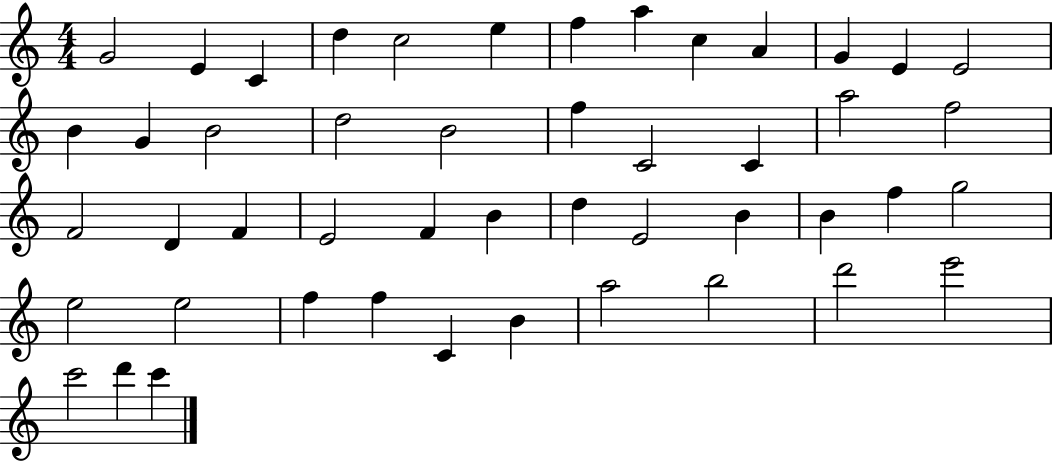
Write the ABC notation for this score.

X:1
T:
M:4/4
L:1/8
K:C
G4 E2 C2 | d2 c4 e2 | f2 a2 c2 A2 | G2 E2 E4 |
B2 G2 B4 | d4 B4 | f2 C4 C2 | a4 f4 |
F4 D2 F2 | E4 F2 B2 | d2 E4 B2 | B2 f2 g4 |
e4 e4 | f2 f2 C2 B2 | a4 b4 | d'4 e'4 |
c'4 d'2 c'2 |]